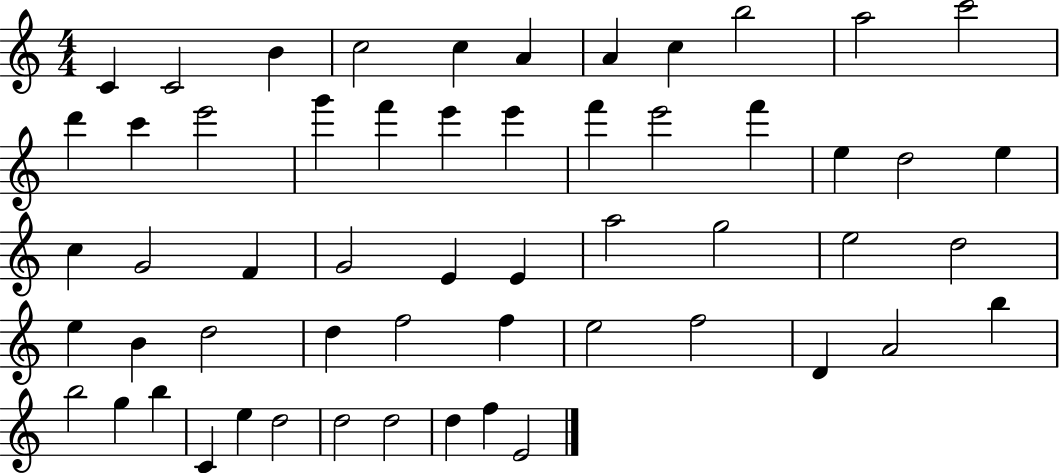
C4/q C4/h B4/q C5/h C5/q A4/q A4/q C5/q B5/h A5/h C6/h D6/q C6/q E6/h G6/q F6/q E6/q E6/q F6/q E6/h F6/q E5/q D5/h E5/q C5/q G4/h F4/q G4/h E4/q E4/q A5/h G5/h E5/h D5/h E5/q B4/q D5/h D5/q F5/h F5/q E5/h F5/h D4/q A4/h B5/q B5/h G5/q B5/q C4/q E5/q D5/h D5/h D5/h D5/q F5/q E4/h